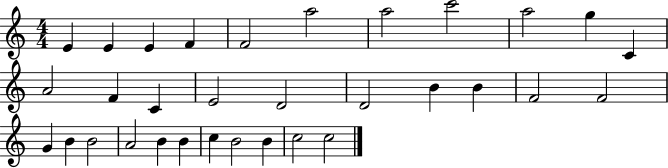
{
  \clef treble
  \numericTimeSignature
  \time 4/4
  \key c \major
  e'4 e'4 e'4 f'4 | f'2 a''2 | a''2 c'''2 | a''2 g''4 c'4 | \break a'2 f'4 c'4 | e'2 d'2 | d'2 b'4 b'4 | f'2 f'2 | \break g'4 b'4 b'2 | a'2 b'4 b'4 | c''4 b'2 b'4 | c''2 c''2 | \break \bar "|."
}